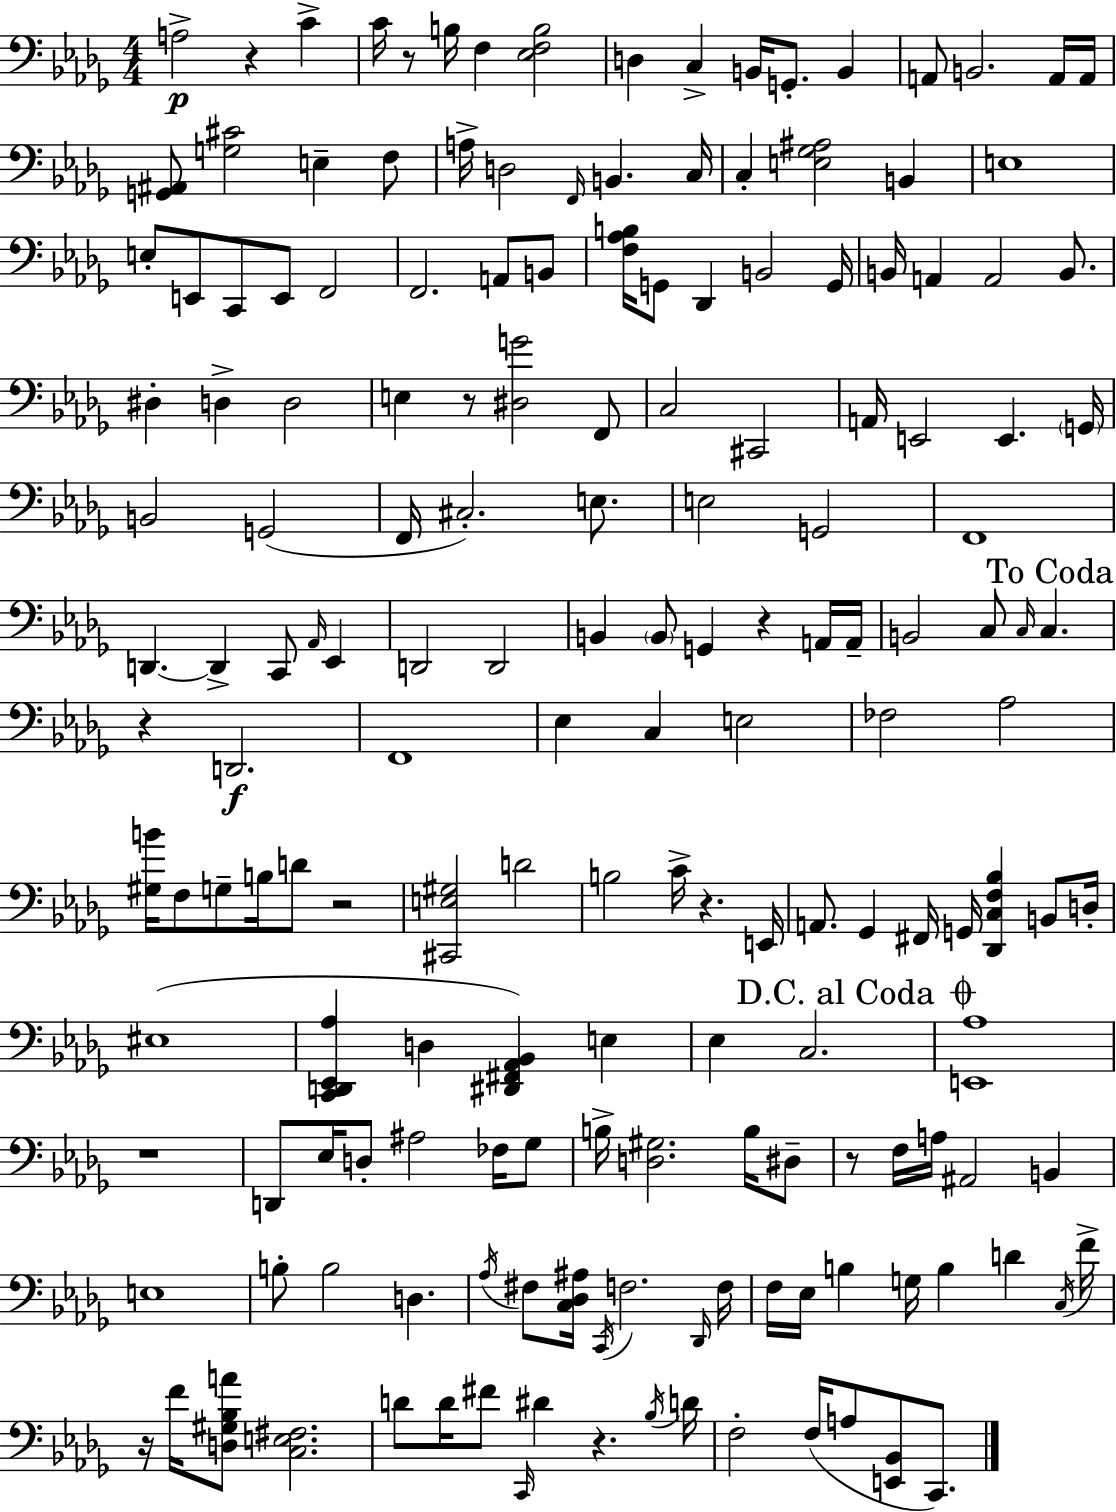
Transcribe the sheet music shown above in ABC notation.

X:1
T:
M:4/4
L:1/8
K:Bbm clef=bass
!p!!accent!=A,4 z2 !accent!C2 | C/2 z =B,/2 F,2 [E,F,=B,]4 | =D,2 !accent!C,2 =B,,/2 .=G,,3/2 =B,,2 | =A,, =B,,6 =A,,/2 =A,,/2 |
[=G,,^A,,] [=G,^C]4 !tenuto!=E,2 F, | !accent!=A,/2 =D,4 {F,,/2} =B,,3 C,/2 | .C,2 [=E,G,^A,]4 =B,,2 | =E,8 |
.=E, =E,, C,, =E,, F,,4 | F,,6 =A,, =B,, | [F,A,=B,]/2 =G,, D,,2 =B,,4 =G,,/2 | =B,,/2 =A,,2 =A,,4 =B,,3/2 |
.^D,2 !accent!=D,2 =D,4 | =E,2 z [^D,=G]4 F,, | C,4 ^C,,4 | =A,,/2 =E,,4 =E,,3 =G,,/2 |
=B,,4 (=G,,4 | F,,/2 .^C,6) =E,3/2 | =E,4 =G,,4 | F,,8 |
=D,,3- !accent!=D,,2 C,, {A,,/2} E,,2 | =D,,4 =D,,4 | =B,,2 =B,, =G,,2 z2 =A,,/2 !tenuto!=A,,/2 | =B,,4 C, {C,/2} C,3 "^To Coda"|
z2 !f!=D,,6 | F,,8 | E,2 C,2 =E,4 | _F,4 A,4 |
[^G,=B]/2 F, !tenuto!=G, =B,/2 =D z4 | [^C,,=E,^G,]4 =D4 | =B,4 !accent!C/2 z3 =E,,/2 | =A,,3/2 G,,2 ^F,,/2 =G,,/2 [D,,C,=F,B,]2 =B,, .=D,/2 |
(^E,8 | [C,,=D,,E,,A,]2 =D,2 [^D,,^F,,A,,B,,]2) =E,2 | E,2 C,6 "^D.C. al Coda"| !coda![=E,,A,]8 |
z8 | =D,, E,/2 .=D, ^A,4 _F,/2 G, | !accent!=B,/2 [=D,^G,]6 =B,/2 !tenuto!^D, | z F,/2 =A,/2 ^A,,4 =B,,2 |
=E,8 | .=B, =B,4 =D,3 | {/A,/2} ^F, [C,D,^A,]/2 {/C,,/2} =F,6 {D,,/2} =F,/2 | F,/2 E,/2 =B,2 =G,/2 =B,2 =D2 {/C,/2} !accent!F/2 |
z/2 F/2 [=D,^G,B,=A] [C,=E,^F,]6 | =D =D/2 ^F {C,,/2} ^D2 z3 {/B,/2} =D/2 | .F,4 (F,/2 =A, [=E,,B,,] C,,3/2) |]